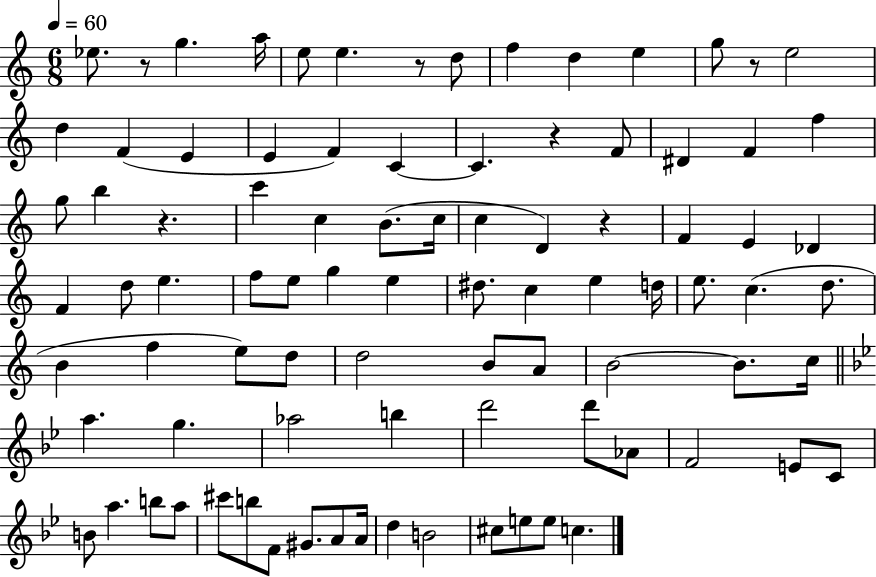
Eb5/e. R/e G5/q. A5/s E5/e E5/q. R/e D5/e F5/q D5/q E5/q G5/e R/e E5/h D5/q F4/q E4/q E4/q F4/q C4/q C4/q. R/q F4/e D#4/q F4/q F5/q G5/e B5/q R/q. C6/q C5/q B4/e. C5/s C5/q D4/q R/q F4/q E4/q Db4/q F4/q D5/e E5/q. F5/e E5/e G5/q E5/q D#5/e. C5/q E5/q D5/s E5/e. C5/q. D5/e. B4/q F5/q E5/e D5/e D5/h B4/e A4/e B4/h B4/e. C5/s A5/q. G5/q. Ab5/h B5/q D6/h D6/e Ab4/e F4/h E4/e C4/e B4/e A5/q. B5/e A5/e C#6/e B5/e F4/e G#4/e. A4/e A4/s D5/q B4/h C#5/e E5/e E5/e C5/q.